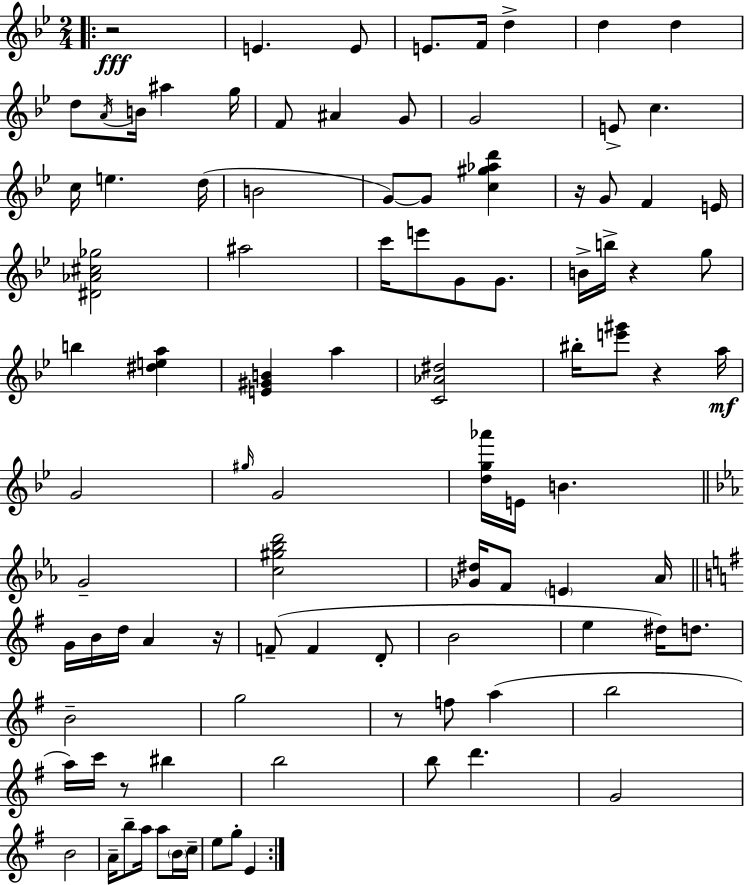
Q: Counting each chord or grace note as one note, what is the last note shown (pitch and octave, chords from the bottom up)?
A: E4